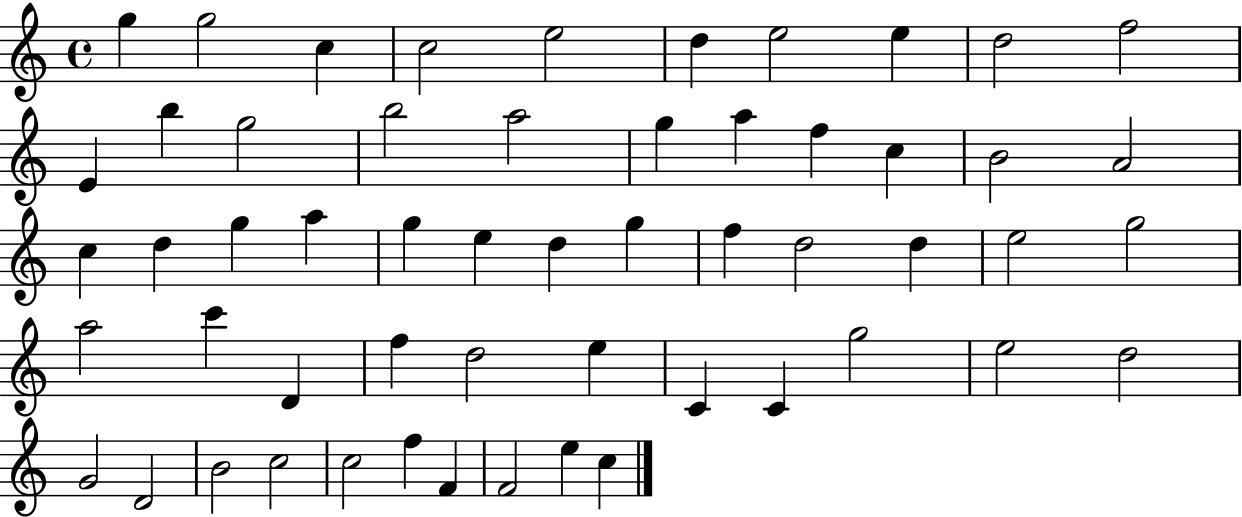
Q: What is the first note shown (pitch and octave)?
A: G5